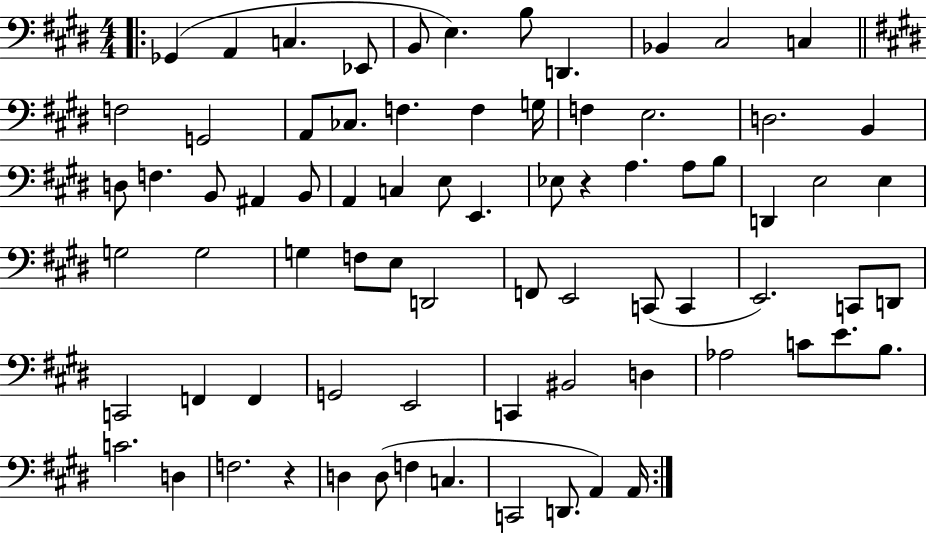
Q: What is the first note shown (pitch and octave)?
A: Gb2